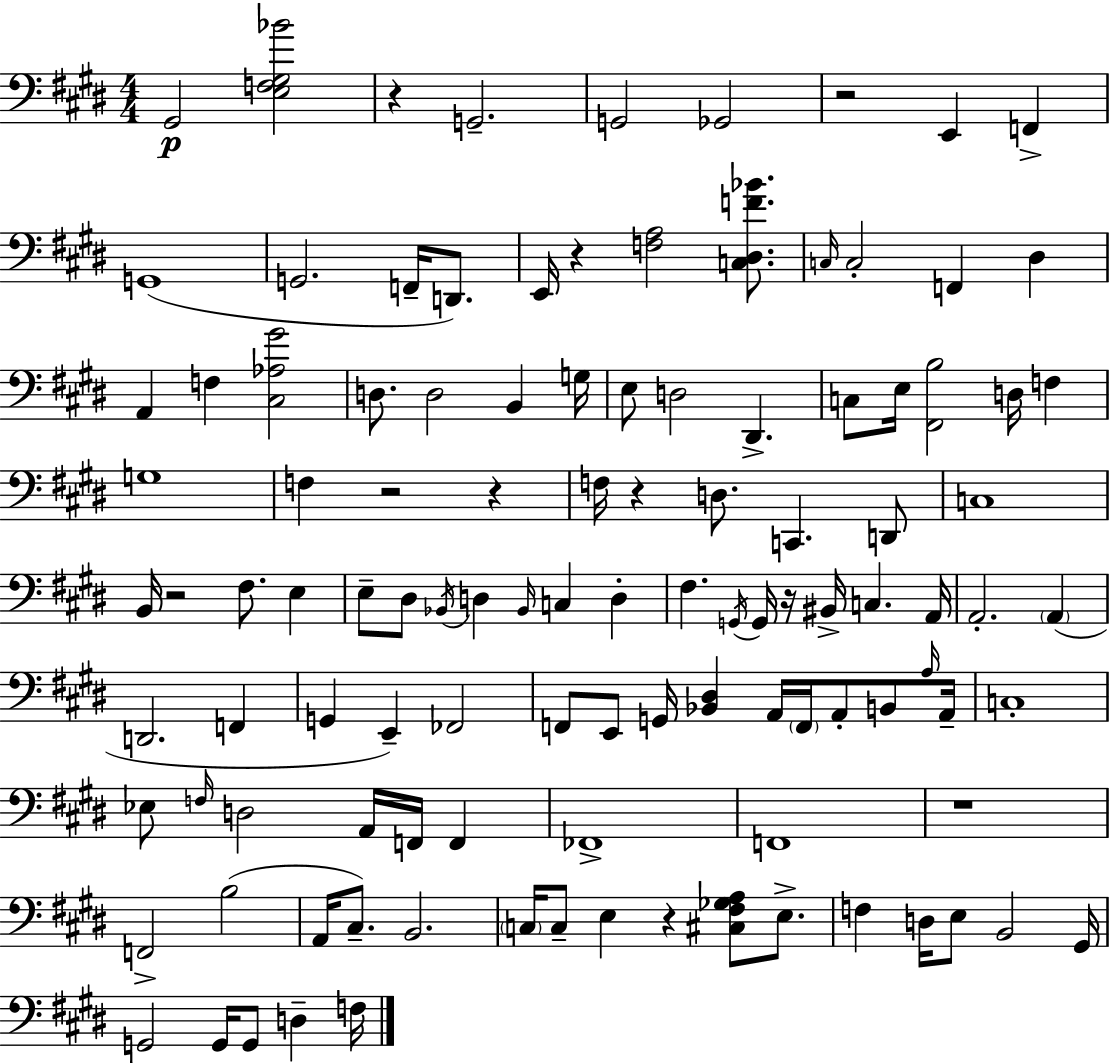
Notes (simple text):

G#2/h [E3,F3,G#3,Bb4]/h R/q G2/h. G2/h Gb2/h R/h E2/q F2/q G2/w G2/h. F2/s D2/e. E2/s R/q [F3,A3]/h [C3,D#3,F4,Bb4]/e. {C3/s} C3/h F2/q D#3/q A2/q F3/q [C#3,Ab3,G#4]/h D3/e. D3/h B2/q G3/s E3/e D3/h D#2/q. C3/e E3/s [F#2,B3]/h D3/s F3/q G3/w F3/q R/h R/q F3/s R/q D3/e. C2/q. D2/e C3/w B2/s R/h F#3/e. E3/q E3/e D#3/e {Bb2/s} D3/q {Bb2/s} C3/q D3/q F#3/q. {G2/s} G2/s R/s B#2/s C3/q. A2/s A2/h. A2/q D2/h. F2/q G2/q E2/q Fb2/h F2/e E2/e G2/s [Bb2,D#3]/q A2/s F2/s A2/e B2/e {A3/s} A2/s C3/w Eb3/e {F3/s} D3/h A2/s F2/s F2/q Fb2/w F2/w R/w F2/h B3/h A2/s C#3/e. B2/h. C3/s C3/e E3/q R/q [C#3,F#3,Gb3,A3]/e E3/e. F3/q D3/s E3/e B2/h G#2/s G2/h G2/s G2/e D3/q F3/s